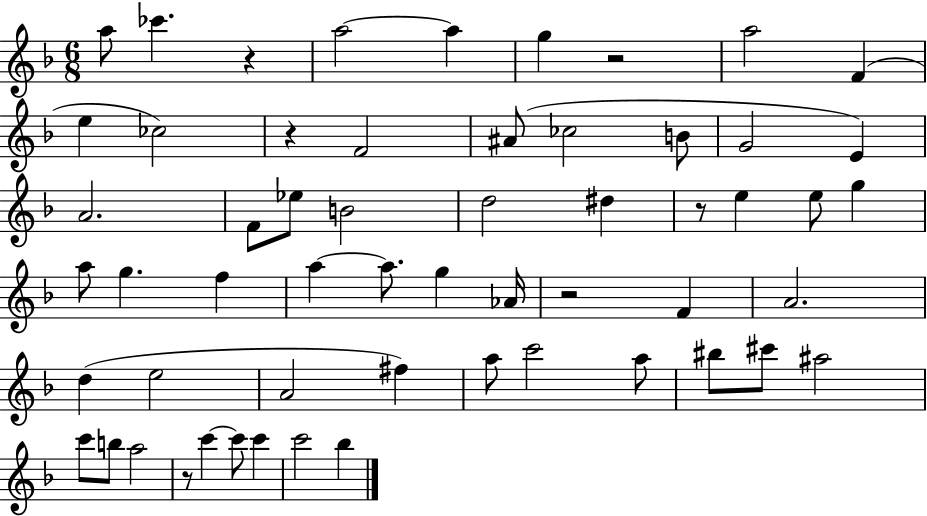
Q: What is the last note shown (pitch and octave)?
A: Bb5